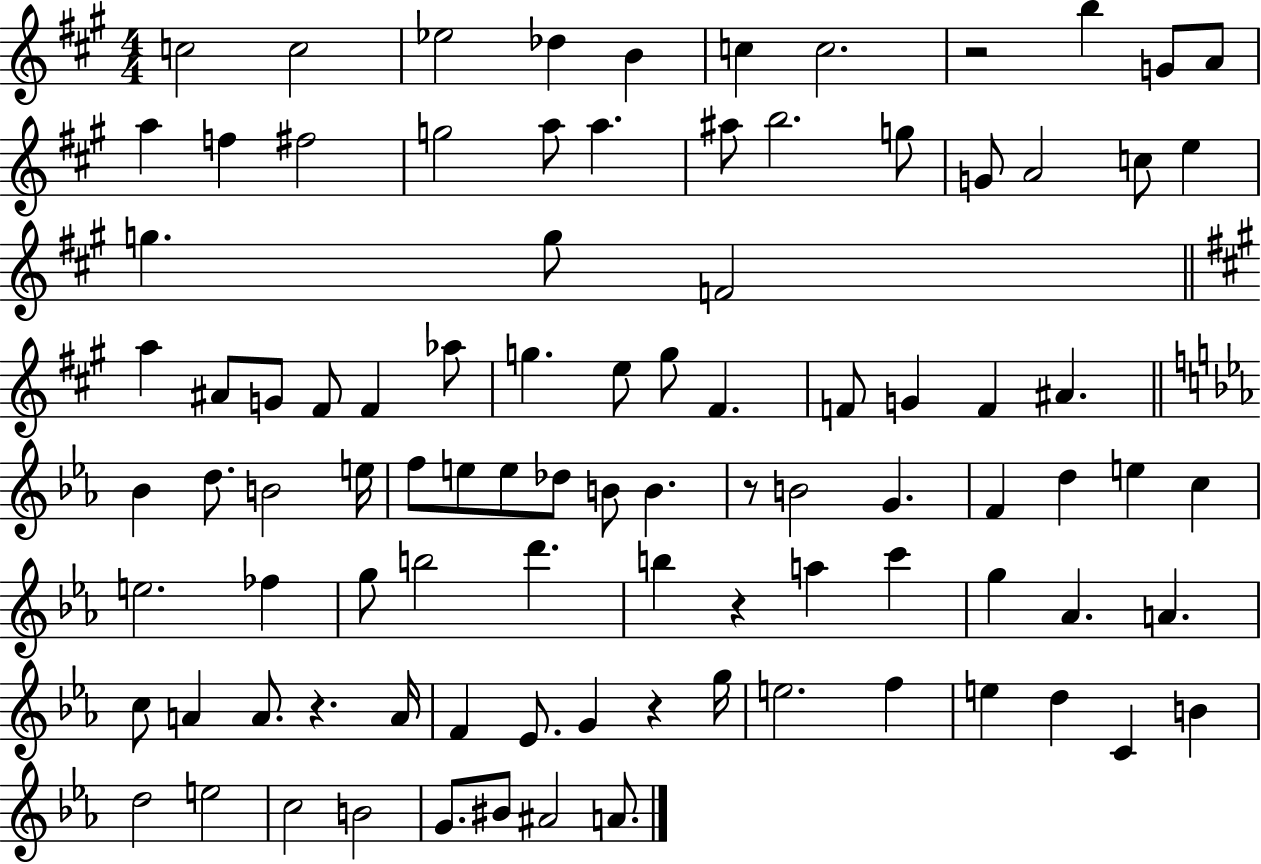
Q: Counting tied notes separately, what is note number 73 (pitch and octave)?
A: Eb4